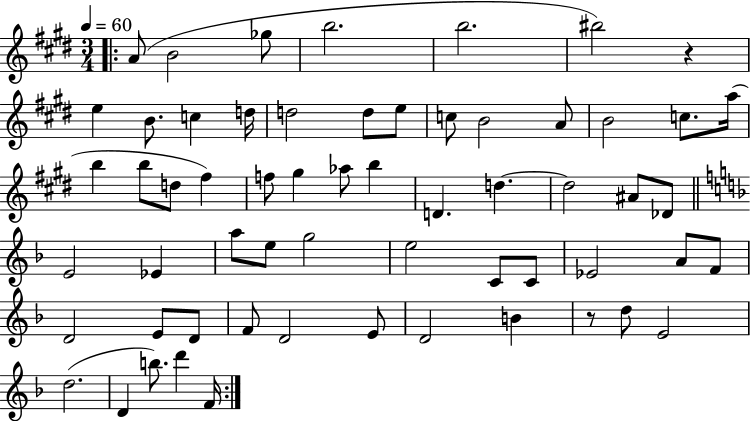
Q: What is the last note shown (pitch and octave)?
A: F4